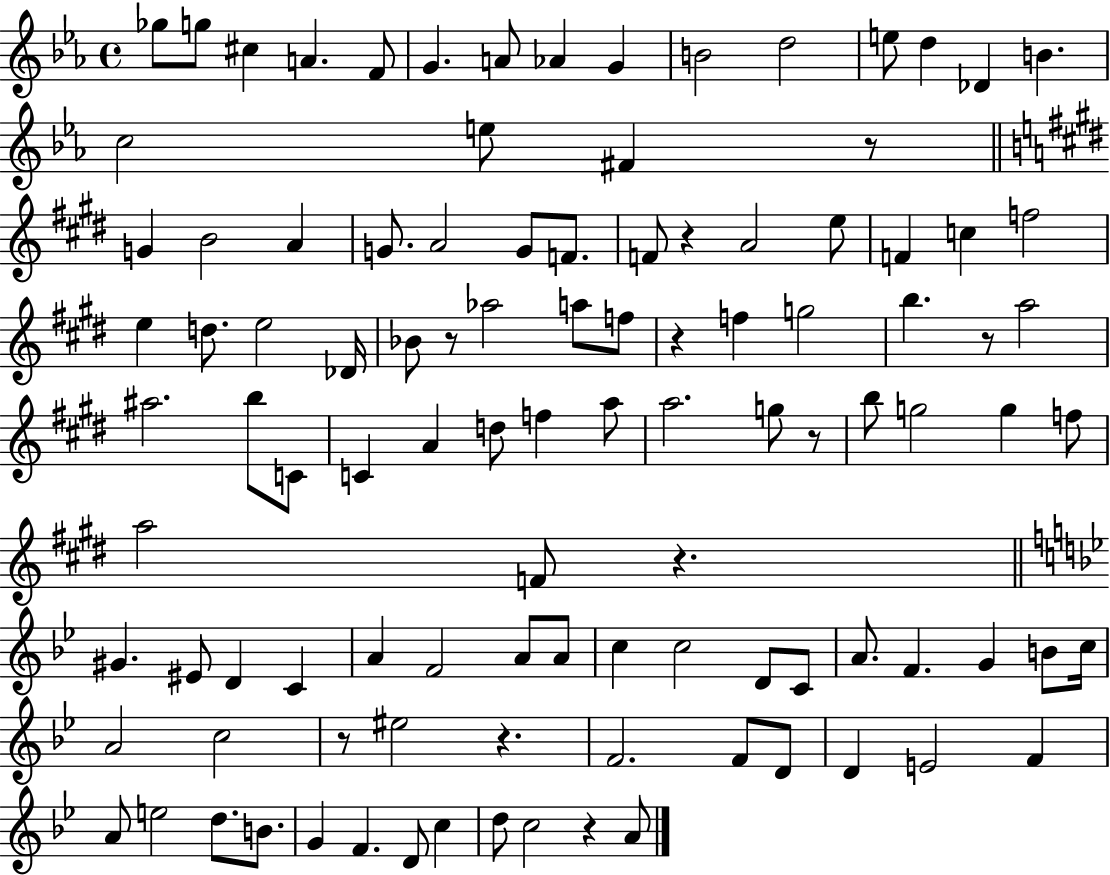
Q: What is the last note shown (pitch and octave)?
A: A4